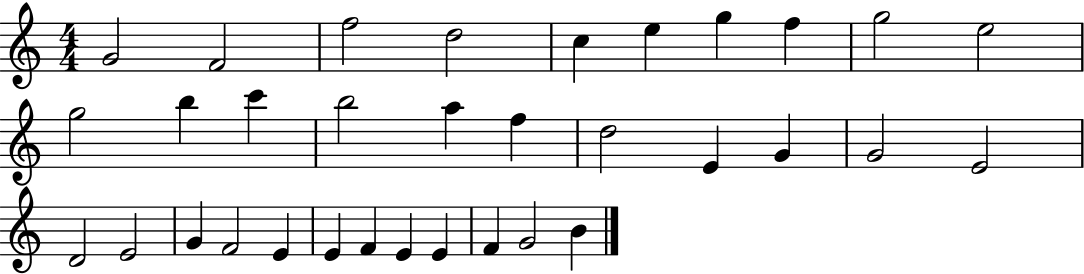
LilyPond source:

{
  \clef treble
  \numericTimeSignature
  \time 4/4
  \key c \major
  g'2 f'2 | f''2 d''2 | c''4 e''4 g''4 f''4 | g''2 e''2 | \break g''2 b''4 c'''4 | b''2 a''4 f''4 | d''2 e'4 g'4 | g'2 e'2 | \break d'2 e'2 | g'4 f'2 e'4 | e'4 f'4 e'4 e'4 | f'4 g'2 b'4 | \break \bar "|."
}